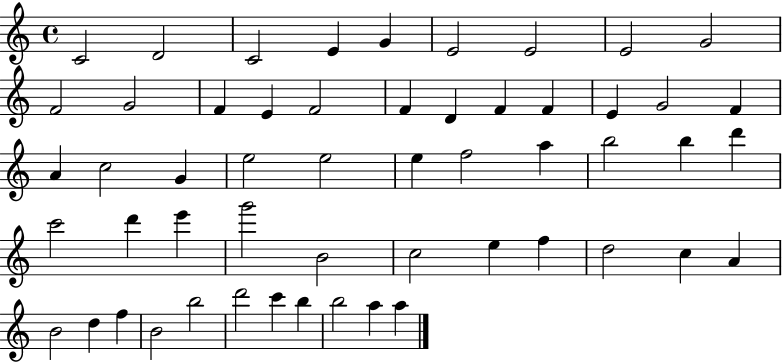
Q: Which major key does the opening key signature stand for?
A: C major